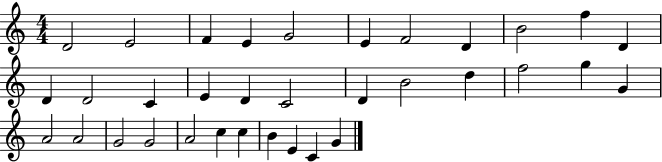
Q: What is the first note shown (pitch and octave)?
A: D4